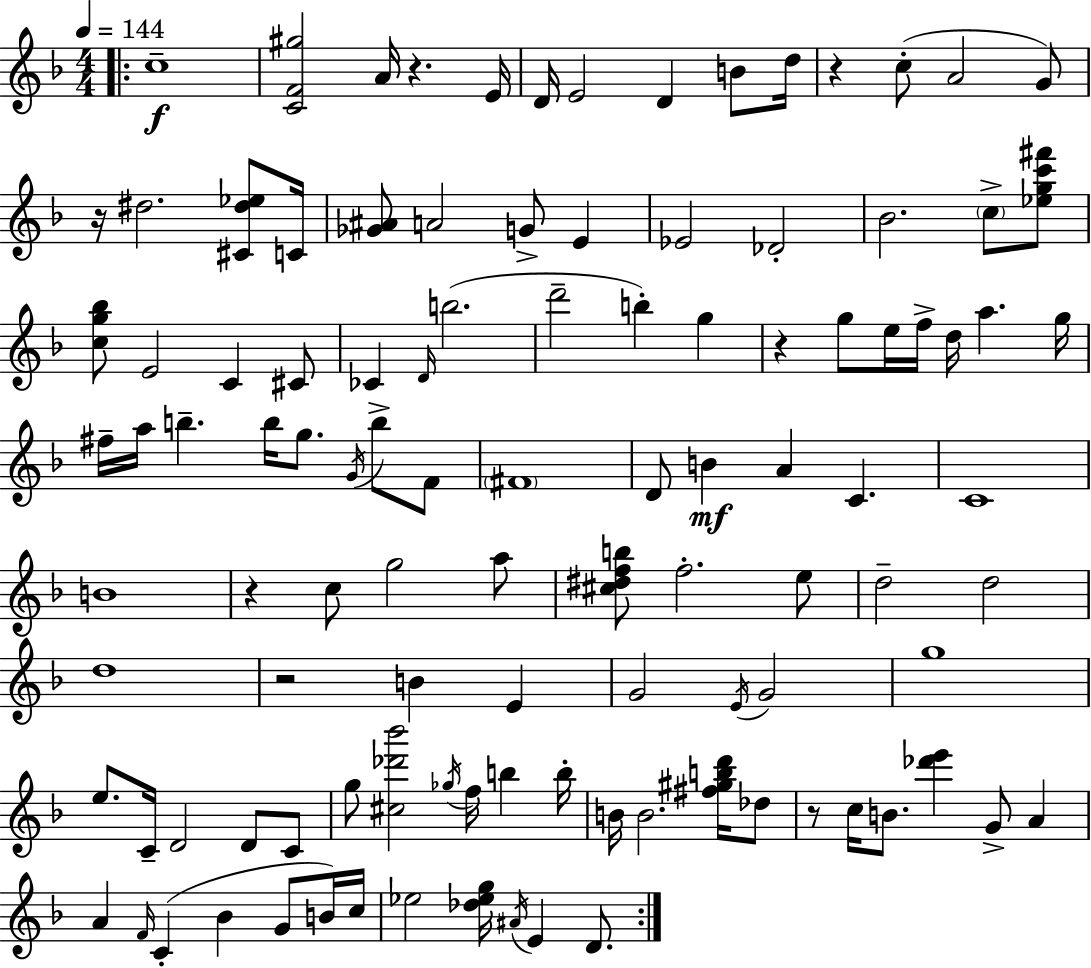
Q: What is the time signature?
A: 4/4